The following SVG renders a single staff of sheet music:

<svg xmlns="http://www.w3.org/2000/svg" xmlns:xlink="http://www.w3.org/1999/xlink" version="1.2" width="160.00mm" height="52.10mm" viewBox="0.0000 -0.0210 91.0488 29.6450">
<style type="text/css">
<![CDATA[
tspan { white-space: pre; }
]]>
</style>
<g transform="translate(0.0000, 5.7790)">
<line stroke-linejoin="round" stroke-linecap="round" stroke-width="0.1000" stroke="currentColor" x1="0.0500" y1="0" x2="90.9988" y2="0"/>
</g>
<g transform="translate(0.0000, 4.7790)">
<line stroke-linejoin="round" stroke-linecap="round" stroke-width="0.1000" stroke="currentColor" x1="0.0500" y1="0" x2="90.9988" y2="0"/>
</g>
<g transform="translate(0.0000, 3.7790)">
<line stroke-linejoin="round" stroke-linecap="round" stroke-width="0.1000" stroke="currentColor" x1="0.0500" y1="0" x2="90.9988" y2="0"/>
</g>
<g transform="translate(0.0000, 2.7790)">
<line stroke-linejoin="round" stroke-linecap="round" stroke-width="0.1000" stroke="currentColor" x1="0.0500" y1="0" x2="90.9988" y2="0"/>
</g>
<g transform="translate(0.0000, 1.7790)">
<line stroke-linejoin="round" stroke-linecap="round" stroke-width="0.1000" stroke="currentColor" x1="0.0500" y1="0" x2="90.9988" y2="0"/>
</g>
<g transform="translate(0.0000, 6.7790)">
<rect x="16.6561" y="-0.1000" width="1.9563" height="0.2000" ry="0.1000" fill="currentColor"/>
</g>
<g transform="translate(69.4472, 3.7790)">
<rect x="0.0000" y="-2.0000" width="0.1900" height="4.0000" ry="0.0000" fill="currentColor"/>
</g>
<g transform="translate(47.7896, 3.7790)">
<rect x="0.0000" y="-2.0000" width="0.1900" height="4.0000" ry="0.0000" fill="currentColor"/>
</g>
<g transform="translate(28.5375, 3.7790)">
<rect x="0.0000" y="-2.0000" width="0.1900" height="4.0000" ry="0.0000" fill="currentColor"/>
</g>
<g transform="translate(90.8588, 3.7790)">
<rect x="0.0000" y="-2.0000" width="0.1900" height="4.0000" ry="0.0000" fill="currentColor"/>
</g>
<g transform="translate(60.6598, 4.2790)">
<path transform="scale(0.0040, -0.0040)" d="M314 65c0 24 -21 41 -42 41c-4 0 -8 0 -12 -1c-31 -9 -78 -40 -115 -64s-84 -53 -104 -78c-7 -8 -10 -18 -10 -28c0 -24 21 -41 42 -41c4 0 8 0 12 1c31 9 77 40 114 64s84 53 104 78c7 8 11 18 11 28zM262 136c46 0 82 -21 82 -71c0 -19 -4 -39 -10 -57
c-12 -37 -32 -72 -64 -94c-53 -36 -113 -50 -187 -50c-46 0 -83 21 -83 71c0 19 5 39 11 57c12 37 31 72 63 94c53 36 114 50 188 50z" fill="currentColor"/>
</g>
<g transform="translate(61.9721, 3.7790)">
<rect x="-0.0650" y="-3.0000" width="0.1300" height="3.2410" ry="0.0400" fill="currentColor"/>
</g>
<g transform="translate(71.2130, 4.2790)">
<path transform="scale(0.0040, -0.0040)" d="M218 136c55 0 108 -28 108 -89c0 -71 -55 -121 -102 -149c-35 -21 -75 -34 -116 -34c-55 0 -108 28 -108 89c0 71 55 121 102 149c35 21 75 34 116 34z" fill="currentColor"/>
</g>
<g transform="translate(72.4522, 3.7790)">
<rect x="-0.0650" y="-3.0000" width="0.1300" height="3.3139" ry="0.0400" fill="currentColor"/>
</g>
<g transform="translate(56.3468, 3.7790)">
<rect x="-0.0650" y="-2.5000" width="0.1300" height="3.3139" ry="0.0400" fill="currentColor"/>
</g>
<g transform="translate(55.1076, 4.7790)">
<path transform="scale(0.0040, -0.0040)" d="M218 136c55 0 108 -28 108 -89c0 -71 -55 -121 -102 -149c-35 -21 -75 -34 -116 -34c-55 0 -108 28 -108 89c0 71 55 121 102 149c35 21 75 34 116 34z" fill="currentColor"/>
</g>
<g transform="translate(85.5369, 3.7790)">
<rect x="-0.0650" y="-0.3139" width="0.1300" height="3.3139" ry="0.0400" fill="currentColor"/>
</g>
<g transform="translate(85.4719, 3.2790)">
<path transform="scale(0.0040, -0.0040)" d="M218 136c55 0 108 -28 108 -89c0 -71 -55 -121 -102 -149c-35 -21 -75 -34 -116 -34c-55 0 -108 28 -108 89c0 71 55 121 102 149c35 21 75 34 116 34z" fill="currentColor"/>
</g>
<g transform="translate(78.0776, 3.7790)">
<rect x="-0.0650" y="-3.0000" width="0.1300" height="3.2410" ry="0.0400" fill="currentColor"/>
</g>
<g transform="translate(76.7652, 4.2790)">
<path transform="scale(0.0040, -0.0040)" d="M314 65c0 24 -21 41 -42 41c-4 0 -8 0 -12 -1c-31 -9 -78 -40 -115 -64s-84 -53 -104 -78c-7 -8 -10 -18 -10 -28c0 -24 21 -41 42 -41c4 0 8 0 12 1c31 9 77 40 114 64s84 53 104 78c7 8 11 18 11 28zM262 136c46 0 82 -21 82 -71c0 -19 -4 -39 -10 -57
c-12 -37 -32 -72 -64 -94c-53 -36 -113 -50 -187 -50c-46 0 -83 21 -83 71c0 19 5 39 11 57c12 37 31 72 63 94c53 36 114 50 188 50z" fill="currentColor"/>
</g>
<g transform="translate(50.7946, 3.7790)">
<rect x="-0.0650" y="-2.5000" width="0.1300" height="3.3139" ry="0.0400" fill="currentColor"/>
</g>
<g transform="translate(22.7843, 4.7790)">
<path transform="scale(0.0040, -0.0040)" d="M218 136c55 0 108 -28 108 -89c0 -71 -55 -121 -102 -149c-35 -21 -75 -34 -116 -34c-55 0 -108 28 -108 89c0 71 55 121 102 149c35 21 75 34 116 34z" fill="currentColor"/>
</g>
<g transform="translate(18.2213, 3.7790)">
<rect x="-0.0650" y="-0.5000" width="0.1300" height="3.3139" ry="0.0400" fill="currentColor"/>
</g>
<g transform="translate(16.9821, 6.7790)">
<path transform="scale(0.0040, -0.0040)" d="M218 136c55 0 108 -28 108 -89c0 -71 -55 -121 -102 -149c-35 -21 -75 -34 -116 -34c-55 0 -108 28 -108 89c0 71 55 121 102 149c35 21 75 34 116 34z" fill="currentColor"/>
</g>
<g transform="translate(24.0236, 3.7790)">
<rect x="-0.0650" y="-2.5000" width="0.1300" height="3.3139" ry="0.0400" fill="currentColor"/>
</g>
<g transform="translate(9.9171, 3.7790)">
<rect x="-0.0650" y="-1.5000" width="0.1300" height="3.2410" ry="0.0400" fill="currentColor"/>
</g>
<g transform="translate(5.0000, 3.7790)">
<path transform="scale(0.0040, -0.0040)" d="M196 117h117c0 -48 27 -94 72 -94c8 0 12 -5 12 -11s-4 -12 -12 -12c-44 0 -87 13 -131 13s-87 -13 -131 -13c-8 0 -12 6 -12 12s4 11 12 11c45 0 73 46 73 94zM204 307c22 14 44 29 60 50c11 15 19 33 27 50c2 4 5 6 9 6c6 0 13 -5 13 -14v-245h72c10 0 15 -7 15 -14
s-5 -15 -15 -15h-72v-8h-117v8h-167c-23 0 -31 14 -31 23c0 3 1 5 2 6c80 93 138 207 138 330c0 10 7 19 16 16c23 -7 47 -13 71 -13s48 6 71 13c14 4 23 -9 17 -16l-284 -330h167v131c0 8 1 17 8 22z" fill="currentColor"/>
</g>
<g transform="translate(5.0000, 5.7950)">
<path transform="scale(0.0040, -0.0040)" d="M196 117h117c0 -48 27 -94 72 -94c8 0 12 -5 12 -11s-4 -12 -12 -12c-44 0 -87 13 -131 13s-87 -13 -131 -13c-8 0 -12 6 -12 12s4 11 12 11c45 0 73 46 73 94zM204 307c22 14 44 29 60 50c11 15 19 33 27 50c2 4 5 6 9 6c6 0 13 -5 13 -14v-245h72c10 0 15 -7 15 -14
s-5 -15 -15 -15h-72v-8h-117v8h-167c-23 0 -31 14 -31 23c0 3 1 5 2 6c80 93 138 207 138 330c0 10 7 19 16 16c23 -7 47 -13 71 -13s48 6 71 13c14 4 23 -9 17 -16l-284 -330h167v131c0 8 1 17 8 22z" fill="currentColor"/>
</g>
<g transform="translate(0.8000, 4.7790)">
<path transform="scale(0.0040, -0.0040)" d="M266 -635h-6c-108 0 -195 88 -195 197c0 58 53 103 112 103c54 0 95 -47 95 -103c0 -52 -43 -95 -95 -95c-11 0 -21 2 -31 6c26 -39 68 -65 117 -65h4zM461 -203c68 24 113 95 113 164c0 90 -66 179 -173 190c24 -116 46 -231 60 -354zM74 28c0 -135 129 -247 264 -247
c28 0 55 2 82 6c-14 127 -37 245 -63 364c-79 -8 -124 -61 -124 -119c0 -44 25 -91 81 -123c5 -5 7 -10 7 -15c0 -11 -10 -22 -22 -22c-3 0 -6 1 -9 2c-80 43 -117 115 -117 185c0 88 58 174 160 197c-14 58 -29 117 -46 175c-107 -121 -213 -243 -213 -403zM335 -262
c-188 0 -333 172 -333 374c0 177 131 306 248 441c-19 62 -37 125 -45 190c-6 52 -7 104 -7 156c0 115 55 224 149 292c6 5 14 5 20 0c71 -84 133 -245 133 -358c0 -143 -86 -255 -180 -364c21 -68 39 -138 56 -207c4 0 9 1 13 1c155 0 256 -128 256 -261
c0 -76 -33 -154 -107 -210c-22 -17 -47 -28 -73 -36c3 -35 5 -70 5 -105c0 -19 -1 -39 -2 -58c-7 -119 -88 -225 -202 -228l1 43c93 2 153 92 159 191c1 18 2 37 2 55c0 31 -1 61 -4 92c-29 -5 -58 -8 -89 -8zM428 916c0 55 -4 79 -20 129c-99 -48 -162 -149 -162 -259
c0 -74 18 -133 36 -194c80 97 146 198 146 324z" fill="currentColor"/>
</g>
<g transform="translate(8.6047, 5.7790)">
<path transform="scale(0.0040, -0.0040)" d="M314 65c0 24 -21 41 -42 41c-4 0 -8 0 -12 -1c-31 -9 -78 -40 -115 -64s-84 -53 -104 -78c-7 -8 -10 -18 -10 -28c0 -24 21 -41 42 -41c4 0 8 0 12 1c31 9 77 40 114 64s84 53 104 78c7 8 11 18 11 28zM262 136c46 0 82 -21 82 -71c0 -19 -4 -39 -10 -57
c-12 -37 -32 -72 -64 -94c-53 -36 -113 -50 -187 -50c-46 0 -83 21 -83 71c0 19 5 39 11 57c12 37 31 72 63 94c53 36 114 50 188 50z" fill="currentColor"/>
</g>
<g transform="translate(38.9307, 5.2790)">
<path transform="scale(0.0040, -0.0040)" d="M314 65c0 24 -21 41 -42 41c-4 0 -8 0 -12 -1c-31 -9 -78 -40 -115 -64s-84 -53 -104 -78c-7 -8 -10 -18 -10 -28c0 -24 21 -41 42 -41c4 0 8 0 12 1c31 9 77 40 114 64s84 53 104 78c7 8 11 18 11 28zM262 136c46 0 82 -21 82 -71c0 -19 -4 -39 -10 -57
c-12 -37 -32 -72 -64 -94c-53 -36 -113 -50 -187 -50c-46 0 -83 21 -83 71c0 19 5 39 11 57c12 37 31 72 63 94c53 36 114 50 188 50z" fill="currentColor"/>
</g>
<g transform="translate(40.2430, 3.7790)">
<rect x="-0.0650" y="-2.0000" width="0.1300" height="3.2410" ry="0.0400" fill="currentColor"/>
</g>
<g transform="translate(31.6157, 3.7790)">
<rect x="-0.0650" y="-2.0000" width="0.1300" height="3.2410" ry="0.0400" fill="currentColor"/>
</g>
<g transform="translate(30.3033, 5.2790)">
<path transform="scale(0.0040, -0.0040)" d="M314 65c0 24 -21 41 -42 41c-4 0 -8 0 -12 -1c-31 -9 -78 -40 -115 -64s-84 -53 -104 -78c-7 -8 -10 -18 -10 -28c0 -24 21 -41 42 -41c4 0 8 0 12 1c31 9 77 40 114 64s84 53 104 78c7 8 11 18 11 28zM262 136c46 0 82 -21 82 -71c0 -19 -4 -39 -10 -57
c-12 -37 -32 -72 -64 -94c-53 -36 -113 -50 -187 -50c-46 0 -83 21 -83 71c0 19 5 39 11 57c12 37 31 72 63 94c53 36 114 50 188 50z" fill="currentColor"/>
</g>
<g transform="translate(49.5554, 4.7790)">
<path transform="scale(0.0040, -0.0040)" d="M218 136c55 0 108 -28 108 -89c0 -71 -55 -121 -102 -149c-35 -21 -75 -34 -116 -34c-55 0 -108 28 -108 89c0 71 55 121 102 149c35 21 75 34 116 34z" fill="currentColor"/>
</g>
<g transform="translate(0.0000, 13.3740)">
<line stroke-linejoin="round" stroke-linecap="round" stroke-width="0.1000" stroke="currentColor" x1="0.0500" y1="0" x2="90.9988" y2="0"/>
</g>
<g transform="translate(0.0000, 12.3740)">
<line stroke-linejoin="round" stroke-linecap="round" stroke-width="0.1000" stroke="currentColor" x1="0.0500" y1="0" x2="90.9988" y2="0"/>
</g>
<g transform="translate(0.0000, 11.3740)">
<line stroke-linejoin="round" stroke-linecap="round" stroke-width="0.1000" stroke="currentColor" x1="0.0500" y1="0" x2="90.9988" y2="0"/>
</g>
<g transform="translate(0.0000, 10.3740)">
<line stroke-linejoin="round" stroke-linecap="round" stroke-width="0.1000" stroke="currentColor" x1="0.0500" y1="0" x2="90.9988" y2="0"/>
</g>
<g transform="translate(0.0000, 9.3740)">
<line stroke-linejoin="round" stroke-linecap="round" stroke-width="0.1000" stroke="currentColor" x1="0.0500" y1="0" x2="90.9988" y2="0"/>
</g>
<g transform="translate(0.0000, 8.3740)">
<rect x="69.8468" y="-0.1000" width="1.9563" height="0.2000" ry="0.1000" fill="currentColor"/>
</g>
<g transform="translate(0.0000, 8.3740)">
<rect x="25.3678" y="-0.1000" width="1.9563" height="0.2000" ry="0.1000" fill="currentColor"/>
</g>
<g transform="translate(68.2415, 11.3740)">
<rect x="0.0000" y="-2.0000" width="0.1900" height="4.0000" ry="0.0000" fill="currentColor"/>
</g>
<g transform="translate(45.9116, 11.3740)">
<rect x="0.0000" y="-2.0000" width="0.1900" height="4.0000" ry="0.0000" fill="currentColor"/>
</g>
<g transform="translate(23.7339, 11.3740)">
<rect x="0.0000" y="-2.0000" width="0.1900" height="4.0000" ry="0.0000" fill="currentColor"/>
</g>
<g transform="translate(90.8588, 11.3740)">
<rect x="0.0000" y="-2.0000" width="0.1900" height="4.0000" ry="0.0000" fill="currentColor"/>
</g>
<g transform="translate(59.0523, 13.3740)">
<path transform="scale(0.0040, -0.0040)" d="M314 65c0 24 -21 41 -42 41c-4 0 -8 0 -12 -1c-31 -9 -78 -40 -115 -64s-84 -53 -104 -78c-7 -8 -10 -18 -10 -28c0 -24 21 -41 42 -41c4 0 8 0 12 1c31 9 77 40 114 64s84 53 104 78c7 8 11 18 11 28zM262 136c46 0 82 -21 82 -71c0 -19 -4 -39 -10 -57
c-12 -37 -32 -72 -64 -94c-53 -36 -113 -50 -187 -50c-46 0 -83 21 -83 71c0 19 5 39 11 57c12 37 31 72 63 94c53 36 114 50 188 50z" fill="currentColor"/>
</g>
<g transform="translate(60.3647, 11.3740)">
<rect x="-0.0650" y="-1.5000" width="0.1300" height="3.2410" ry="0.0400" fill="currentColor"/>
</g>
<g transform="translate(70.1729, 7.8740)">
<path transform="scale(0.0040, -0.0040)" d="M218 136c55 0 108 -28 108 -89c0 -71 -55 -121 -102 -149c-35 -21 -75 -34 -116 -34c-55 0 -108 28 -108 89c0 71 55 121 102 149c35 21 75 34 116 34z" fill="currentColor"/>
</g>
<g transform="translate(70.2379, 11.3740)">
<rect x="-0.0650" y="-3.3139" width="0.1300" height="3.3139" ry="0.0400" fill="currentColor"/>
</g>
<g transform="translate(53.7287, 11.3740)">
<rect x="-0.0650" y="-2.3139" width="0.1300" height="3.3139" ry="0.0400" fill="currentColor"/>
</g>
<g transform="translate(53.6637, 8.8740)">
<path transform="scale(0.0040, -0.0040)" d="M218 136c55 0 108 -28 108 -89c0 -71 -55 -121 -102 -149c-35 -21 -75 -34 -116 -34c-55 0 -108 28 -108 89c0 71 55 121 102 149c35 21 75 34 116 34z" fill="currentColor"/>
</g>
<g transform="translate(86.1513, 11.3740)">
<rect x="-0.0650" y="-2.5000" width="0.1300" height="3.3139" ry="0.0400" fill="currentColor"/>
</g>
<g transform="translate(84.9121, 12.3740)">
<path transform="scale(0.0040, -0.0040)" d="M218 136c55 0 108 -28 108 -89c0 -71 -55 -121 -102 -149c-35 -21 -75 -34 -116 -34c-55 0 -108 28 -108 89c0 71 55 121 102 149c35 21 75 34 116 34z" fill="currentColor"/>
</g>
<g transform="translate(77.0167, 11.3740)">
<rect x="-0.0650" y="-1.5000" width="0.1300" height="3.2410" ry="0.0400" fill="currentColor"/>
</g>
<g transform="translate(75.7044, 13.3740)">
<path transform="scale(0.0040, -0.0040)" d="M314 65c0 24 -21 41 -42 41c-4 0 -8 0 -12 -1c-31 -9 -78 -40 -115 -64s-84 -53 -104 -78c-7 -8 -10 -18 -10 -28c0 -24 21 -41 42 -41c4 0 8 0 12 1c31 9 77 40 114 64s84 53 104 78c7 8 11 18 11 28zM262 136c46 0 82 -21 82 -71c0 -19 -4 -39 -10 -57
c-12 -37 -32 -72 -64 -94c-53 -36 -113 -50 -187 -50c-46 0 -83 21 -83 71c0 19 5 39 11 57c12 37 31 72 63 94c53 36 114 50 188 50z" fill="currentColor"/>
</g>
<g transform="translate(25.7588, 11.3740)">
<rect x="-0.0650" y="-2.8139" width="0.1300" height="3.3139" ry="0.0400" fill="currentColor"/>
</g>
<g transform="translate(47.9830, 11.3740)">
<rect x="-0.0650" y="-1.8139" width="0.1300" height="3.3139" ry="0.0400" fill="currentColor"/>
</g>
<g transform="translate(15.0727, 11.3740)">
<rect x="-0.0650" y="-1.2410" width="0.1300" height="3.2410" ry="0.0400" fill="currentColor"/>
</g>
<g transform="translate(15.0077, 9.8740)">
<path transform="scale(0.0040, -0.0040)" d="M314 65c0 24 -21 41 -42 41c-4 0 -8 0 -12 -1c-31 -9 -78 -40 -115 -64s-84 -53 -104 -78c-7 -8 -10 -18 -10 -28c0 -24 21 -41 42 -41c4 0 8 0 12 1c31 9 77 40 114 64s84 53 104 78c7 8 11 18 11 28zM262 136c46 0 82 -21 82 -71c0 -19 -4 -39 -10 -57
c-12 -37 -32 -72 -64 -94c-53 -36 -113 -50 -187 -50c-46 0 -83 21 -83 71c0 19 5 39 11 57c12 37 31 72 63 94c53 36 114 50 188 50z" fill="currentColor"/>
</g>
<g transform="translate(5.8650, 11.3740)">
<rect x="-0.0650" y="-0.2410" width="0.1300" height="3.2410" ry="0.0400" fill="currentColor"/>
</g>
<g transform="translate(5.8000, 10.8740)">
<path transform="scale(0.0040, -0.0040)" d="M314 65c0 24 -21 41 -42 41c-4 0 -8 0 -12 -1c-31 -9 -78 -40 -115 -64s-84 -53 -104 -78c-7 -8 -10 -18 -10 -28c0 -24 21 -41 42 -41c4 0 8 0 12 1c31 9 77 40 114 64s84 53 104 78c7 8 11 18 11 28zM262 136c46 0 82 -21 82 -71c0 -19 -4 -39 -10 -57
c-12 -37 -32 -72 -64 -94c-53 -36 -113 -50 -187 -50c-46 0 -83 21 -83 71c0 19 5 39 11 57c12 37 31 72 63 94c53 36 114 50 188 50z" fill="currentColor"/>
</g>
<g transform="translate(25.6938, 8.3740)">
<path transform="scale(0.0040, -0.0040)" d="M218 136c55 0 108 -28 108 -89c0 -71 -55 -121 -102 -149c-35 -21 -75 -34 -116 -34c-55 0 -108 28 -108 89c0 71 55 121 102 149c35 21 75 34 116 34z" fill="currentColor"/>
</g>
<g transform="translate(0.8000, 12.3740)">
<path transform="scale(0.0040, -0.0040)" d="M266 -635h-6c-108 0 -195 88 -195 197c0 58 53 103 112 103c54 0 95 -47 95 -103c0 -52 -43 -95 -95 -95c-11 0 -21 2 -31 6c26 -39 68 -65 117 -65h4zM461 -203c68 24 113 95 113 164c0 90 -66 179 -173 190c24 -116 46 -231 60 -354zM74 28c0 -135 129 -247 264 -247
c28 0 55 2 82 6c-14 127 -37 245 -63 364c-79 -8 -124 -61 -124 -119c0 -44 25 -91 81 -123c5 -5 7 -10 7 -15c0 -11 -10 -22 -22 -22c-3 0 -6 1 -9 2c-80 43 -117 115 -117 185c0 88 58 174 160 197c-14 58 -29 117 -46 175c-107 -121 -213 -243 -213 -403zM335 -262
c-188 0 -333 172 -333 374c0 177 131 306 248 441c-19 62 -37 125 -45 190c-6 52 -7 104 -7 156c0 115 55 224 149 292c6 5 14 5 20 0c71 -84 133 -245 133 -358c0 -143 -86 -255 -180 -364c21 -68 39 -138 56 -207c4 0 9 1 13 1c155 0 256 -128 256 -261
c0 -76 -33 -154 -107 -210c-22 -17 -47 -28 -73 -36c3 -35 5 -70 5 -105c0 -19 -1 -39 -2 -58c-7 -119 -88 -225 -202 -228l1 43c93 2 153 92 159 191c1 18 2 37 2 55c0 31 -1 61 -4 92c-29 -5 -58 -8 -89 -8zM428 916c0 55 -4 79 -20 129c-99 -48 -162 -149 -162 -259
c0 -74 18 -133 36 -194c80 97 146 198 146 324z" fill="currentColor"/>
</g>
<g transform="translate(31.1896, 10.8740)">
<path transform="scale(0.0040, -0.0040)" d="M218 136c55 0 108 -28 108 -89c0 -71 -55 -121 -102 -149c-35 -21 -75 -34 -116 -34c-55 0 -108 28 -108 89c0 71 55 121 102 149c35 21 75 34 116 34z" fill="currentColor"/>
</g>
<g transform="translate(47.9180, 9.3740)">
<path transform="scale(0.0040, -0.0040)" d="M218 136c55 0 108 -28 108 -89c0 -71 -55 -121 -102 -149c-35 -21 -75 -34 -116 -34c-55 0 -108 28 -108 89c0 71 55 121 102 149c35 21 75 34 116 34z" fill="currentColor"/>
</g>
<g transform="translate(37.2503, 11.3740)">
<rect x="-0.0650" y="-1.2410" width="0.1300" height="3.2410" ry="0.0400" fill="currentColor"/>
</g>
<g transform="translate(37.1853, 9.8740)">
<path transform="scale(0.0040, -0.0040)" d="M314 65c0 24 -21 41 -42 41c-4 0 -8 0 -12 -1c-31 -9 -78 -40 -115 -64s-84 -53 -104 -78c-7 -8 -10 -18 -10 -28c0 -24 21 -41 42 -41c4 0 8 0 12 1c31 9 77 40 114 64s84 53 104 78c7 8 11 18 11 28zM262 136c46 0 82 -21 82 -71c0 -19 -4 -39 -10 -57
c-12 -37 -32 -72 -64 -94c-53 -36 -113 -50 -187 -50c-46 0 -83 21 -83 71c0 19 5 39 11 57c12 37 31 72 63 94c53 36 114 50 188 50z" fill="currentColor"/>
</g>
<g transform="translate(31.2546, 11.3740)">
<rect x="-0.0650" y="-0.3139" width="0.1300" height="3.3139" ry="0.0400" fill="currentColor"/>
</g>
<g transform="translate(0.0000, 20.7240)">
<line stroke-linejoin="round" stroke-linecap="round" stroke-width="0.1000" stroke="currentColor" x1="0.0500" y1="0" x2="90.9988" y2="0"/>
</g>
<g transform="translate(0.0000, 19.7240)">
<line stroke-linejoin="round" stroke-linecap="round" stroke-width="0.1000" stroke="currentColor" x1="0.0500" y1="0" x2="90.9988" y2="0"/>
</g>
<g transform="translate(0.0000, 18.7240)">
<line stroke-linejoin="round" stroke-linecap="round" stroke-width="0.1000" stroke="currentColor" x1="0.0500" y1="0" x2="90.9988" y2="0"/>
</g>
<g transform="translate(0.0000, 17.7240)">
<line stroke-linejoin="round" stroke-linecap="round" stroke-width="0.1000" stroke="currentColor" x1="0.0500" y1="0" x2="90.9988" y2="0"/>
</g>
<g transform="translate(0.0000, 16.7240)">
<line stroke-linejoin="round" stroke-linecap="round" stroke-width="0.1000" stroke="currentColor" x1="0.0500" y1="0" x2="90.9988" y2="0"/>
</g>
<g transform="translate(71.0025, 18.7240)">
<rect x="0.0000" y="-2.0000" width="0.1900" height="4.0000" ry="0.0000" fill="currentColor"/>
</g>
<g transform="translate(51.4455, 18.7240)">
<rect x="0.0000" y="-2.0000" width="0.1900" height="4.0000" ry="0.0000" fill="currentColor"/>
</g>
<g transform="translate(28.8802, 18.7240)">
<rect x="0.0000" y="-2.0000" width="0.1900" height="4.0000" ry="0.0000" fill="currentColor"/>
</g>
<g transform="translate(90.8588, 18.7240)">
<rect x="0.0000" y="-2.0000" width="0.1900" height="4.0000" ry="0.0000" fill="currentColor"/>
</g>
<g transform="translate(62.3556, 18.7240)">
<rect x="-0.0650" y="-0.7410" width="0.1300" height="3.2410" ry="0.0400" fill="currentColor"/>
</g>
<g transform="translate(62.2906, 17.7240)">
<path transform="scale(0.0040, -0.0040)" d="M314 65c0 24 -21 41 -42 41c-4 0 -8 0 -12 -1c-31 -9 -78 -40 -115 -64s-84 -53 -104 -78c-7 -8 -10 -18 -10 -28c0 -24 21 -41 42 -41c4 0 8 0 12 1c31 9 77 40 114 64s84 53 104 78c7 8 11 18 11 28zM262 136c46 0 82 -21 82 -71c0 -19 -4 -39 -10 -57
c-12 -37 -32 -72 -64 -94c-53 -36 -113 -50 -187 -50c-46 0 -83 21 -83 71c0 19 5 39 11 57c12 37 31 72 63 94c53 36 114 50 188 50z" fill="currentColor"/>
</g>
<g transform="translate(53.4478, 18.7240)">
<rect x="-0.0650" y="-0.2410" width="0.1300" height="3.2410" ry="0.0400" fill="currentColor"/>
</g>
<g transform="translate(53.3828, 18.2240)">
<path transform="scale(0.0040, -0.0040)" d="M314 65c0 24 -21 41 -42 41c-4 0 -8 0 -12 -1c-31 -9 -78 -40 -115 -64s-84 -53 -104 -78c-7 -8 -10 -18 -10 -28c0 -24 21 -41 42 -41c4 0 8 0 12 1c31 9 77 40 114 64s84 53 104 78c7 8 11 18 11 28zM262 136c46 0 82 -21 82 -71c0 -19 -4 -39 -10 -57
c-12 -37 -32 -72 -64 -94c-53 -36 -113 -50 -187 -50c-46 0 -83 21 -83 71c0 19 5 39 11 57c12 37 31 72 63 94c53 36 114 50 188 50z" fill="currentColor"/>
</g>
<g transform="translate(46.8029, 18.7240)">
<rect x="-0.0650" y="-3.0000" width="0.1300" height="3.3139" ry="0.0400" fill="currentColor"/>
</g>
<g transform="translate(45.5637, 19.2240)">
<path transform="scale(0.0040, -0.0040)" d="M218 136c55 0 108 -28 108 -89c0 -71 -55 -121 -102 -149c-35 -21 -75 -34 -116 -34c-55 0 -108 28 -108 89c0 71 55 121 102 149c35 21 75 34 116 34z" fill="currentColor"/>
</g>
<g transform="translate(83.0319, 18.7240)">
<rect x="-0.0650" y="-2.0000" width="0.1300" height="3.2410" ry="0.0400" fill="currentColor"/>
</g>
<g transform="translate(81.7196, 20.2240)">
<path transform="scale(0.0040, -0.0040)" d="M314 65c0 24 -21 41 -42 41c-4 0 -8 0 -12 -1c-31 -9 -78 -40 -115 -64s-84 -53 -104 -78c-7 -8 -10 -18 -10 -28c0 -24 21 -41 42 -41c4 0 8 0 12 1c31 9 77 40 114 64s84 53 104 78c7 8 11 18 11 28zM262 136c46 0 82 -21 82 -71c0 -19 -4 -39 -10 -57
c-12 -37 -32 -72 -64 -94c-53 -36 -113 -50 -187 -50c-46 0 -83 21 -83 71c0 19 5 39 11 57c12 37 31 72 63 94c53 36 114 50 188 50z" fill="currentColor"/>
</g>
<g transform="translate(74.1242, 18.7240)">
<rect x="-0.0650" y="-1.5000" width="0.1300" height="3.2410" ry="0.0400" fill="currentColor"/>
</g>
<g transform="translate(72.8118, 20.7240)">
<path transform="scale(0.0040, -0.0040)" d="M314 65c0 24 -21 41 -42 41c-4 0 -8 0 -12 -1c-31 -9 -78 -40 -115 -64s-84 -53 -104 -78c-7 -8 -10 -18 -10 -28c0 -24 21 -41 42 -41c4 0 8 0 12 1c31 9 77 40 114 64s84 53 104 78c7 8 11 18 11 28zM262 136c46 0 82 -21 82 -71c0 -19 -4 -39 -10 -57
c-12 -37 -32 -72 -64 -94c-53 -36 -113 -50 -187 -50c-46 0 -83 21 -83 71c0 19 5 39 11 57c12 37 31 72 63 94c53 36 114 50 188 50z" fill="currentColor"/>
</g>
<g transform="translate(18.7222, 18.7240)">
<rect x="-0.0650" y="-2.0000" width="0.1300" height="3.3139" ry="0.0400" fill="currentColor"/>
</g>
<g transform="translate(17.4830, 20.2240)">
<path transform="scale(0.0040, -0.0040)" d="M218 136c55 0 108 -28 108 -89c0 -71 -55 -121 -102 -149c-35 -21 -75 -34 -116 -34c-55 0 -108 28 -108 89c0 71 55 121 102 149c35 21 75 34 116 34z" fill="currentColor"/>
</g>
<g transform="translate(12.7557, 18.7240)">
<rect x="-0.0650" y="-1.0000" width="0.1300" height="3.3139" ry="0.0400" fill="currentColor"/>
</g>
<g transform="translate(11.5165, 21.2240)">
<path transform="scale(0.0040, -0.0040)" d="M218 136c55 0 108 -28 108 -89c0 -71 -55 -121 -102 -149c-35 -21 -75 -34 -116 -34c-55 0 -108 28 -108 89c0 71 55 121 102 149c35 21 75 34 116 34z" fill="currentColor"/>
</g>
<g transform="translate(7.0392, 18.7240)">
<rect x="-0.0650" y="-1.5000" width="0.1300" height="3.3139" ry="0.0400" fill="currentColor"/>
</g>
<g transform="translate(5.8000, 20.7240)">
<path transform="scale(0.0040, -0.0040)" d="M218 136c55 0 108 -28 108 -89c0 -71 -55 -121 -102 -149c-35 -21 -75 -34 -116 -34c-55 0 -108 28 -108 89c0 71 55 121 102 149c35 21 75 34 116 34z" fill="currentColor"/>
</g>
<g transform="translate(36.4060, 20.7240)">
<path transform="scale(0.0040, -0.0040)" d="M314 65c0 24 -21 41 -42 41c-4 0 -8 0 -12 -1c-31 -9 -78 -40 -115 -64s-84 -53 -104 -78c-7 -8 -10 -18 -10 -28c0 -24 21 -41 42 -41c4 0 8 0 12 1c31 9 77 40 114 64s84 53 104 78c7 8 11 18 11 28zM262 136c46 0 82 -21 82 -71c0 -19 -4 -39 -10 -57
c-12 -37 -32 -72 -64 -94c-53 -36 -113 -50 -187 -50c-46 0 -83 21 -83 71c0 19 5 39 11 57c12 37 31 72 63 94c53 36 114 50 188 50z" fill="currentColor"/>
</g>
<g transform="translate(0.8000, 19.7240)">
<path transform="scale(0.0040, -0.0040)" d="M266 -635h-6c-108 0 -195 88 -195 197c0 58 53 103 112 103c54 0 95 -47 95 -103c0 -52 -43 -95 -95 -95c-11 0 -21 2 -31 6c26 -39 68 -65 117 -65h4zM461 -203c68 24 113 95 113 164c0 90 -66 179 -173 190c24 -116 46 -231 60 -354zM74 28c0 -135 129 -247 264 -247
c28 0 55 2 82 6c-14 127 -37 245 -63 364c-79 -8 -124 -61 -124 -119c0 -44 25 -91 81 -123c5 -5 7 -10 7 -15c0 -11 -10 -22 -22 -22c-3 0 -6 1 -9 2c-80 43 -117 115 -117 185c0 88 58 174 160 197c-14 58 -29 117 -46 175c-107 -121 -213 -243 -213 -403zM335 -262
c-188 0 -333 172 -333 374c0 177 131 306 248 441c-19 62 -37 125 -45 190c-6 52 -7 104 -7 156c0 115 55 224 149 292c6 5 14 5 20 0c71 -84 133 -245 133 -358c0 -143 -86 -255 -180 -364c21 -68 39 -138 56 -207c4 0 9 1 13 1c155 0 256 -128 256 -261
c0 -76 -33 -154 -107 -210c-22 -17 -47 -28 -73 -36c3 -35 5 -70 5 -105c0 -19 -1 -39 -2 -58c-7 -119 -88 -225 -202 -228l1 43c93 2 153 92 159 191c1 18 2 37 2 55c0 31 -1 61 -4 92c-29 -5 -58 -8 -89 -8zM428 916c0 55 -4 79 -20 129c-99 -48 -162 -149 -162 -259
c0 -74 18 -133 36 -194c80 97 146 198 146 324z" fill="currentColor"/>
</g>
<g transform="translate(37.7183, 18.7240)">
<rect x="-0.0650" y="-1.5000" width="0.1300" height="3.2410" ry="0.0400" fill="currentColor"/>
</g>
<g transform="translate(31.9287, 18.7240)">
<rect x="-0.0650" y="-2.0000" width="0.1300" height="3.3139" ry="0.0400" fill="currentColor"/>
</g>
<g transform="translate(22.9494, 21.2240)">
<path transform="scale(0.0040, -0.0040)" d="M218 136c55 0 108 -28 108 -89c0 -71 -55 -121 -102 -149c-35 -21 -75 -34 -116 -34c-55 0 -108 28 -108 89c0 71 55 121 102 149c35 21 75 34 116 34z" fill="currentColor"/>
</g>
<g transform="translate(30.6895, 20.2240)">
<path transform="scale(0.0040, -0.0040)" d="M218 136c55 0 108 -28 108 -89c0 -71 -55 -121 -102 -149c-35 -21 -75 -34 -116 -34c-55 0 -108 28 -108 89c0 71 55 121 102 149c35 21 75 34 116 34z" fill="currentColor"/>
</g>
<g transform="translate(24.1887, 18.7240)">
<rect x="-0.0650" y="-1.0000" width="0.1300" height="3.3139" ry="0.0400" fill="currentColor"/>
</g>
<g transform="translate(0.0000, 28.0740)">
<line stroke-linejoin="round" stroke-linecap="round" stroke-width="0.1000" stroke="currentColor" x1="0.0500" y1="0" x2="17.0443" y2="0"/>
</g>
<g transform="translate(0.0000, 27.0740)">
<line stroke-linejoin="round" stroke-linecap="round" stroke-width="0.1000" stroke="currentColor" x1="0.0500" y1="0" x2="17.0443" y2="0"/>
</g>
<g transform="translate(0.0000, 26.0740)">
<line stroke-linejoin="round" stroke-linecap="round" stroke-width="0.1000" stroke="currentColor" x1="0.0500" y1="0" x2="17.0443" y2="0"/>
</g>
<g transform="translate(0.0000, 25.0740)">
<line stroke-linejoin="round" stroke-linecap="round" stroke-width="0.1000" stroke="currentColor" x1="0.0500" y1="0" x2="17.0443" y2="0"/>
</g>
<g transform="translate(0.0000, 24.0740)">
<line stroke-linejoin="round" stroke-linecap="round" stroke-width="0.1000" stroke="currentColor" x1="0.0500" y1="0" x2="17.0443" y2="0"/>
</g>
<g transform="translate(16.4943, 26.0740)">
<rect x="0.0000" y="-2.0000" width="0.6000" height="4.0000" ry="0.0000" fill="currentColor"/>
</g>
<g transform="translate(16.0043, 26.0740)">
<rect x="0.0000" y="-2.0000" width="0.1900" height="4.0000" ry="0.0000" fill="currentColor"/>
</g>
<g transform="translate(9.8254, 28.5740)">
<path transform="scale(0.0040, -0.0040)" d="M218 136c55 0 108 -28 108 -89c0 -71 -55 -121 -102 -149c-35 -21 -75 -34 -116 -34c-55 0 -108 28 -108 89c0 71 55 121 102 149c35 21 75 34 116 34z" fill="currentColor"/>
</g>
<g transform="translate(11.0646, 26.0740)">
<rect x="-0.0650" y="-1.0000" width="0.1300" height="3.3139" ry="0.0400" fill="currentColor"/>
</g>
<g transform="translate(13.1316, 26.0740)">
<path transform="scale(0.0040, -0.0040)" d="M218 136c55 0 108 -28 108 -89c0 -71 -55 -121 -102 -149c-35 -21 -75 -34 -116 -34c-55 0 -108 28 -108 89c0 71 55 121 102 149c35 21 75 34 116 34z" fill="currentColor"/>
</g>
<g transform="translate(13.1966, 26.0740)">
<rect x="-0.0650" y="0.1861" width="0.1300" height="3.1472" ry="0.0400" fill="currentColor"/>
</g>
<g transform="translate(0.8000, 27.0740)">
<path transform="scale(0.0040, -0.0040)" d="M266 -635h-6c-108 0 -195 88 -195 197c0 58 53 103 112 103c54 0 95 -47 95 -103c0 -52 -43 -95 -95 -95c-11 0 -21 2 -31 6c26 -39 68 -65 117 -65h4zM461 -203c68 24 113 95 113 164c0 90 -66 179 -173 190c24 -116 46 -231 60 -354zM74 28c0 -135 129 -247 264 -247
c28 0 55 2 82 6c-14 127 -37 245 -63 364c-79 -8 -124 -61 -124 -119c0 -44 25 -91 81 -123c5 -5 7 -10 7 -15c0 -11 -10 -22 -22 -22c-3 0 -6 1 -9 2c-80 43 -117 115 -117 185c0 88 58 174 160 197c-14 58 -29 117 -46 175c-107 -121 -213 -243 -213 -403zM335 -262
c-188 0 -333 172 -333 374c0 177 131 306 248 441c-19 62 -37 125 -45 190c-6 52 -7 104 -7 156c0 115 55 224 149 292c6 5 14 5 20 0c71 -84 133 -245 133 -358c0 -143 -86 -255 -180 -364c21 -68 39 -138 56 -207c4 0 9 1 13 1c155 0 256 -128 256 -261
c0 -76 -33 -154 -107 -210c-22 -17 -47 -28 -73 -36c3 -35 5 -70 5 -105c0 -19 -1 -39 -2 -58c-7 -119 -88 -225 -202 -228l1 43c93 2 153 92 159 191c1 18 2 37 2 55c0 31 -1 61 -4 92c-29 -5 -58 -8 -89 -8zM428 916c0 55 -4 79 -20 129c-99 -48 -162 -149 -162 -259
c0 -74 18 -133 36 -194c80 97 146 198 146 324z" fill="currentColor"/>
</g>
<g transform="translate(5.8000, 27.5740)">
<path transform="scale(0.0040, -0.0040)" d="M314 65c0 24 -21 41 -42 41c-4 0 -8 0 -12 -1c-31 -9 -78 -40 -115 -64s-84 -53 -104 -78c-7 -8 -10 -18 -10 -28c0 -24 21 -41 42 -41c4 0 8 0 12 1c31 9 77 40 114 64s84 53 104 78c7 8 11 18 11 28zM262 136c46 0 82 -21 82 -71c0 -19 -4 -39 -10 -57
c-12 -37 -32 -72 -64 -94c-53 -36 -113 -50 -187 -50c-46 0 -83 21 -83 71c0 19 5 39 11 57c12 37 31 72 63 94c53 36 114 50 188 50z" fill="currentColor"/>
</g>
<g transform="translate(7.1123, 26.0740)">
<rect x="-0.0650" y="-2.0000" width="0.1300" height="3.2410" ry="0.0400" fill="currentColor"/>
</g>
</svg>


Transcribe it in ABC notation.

X:1
T:
M:4/4
L:1/8
K:C
E4 C2 G2 | F4 F4 | G2 G2 A4 | A2 A4 c2 |
c4 e4 | a2 c2 e4 | f2 g2 E4 | b2 E4 G2 |
E2 D2 F2 D2 | F2 E4 A2 | c4 d4 | E4 F4 |
F4 D2 B2 |]